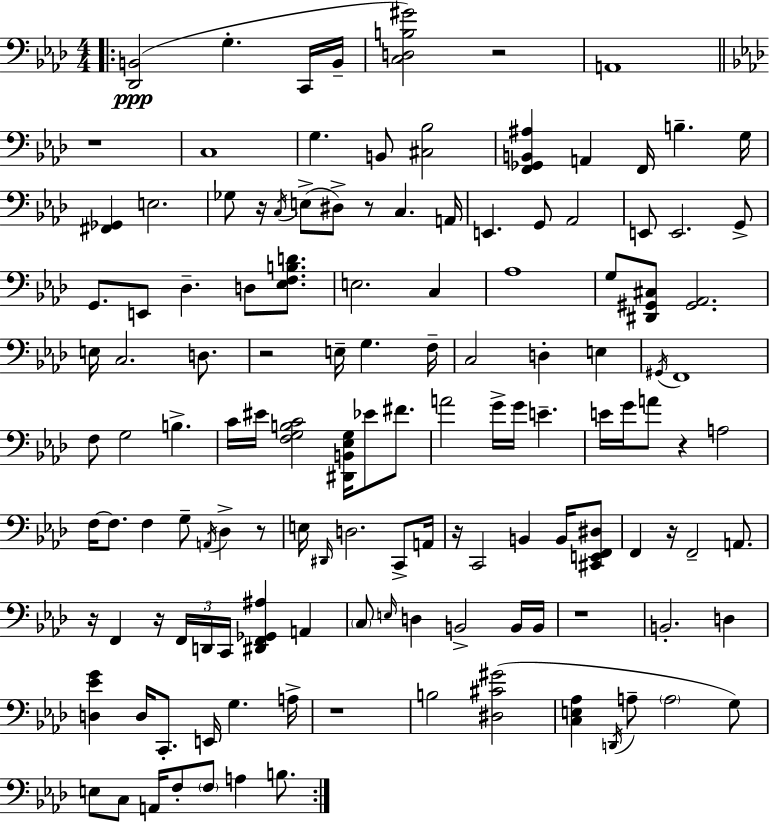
{
  \clef bass
  \numericTimeSignature
  \time 4/4
  \key f \minor
  \repeat volta 2 { \bar ".|:" <des, b,>2(\ppp g4.-. c,16 b,16-- | <c d b gis'>2) r2 | a,1 | \bar "||" \break \key aes \major r1 | c1 | g4. b,8 <cis bes>2 | <f, ges, b, ais>4 a,4 f,16 b4.-- g16 | \break <fis, ges,>4 e2. | ges8 r16 \acciaccatura { c16 }( e8-> dis8->) r8 c4. a,16 | e,4. g,8 aes,2 | e,8 e,2. g,8-> | \break g,8. e,8 des4.-- d8 <ees f b d'>8. | e2. c4 | aes1 | g8 <dis, gis, cis>8 <gis, aes,>2. | \break e16 c2. d8. | r2 e16-- g4. f16-- | c2 d4-. e4 | \acciaccatura { gis,16 } f,1 | \break f8 g2 b4.-> | c'16 eis'16 <f g b c'>2 <dis, b, ees g>16 ees'8 fis'8. | a'2 g'16-> g'16 e'4.-- | e'16 g'16 a'8 r4 a2 | \break f16~ f8. f4 g8-- \acciaccatura { a,16 } des4-> r8 | e16 \grace { dis,16 } d2. c,8-> a,16 | r16 c,2 b,4 b,16 <cis, e, f, dis>8 | f,4 r16 f,2-- a,8. | \break r16 f,4 r16 \tuplet 3/2 { f,16 d,16 c,16 } <dis, f, ges, ais>4 a,4 | \parenthesize c8 \grace { e16 } d4 b,2-> b,16 b,16 | r1 | b,2.-. d4 | \break <d ees' g'>4 d16 c,8.-. e,16 g4. a16-> | r1 | b2 <dis cis' gis'>2( | <c e aes>4 \acciaccatura { d,16 } a8-- \parenthesize a2 g8) | \break e8 c8 a,16 f8-. \parenthesize f8 a4 b8. | }
}